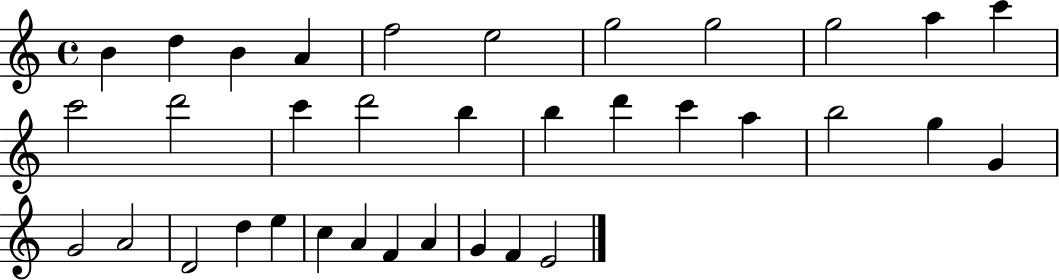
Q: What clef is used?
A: treble